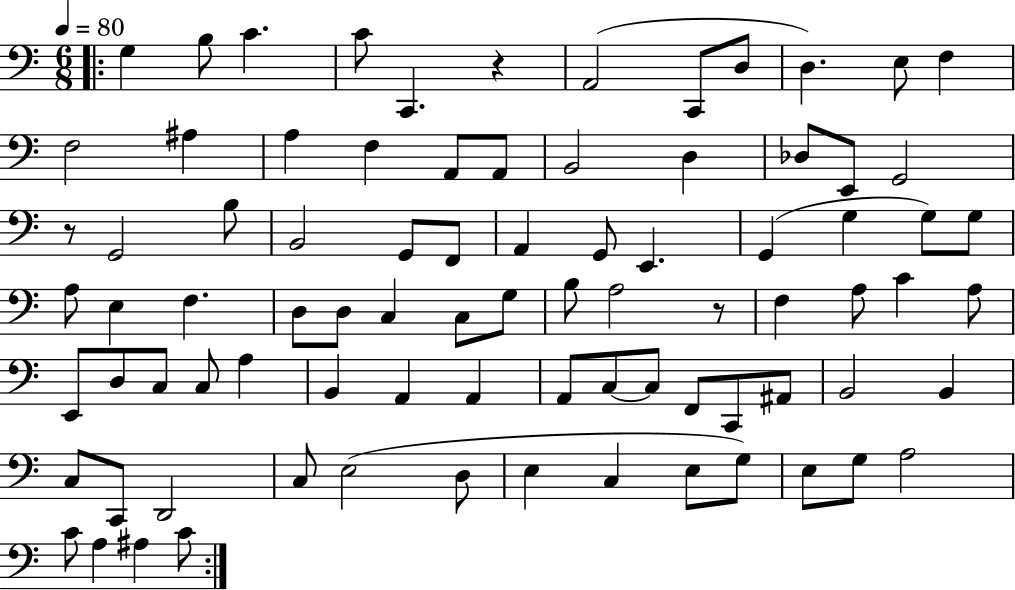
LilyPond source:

{
  \clef bass
  \numericTimeSignature
  \time 6/8
  \key c \major
  \tempo 4 = 80
  \repeat volta 2 { \bar ".|:" g4 b8 c'4. | c'8 c,4. r4 | a,2( c,8 d8 | d4.) e8 f4 | \break f2 ais4 | a4 f4 a,8 a,8 | b,2 d4 | des8 e,8 g,2 | \break r8 g,2 b8 | b,2 g,8 f,8 | a,4 g,8 e,4. | g,4( g4 g8) g8 | \break a8 e4 f4. | d8 d8 c4 c8 g8 | b8 a2 r8 | f4 a8 c'4 a8 | \break e,8 d8 c8 c8 a4 | b,4 a,4 a,4 | a,8 c8~ c8 f,8 c,8 ais,8 | b,2 b,4 | \break c8 c,8 d,2 | c8 e2( d8 | e4 c4 e8 g8) | e8 g8 a2 | \break c'8 a4 ais4 c'8 | }
}